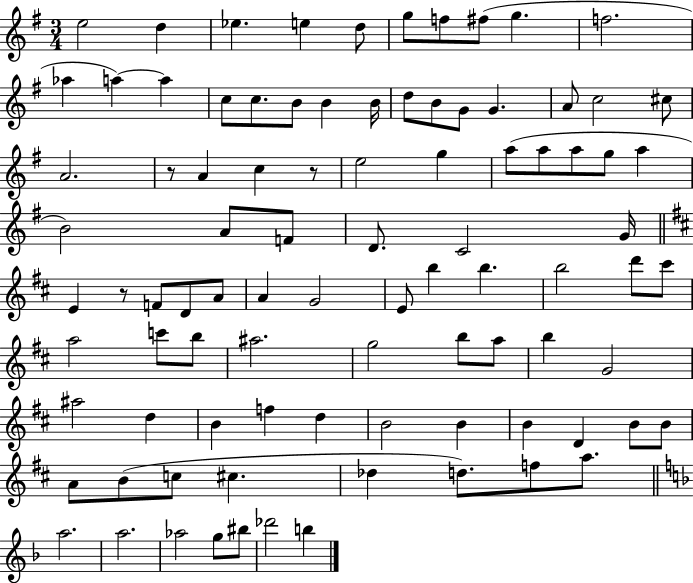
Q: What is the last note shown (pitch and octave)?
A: B5